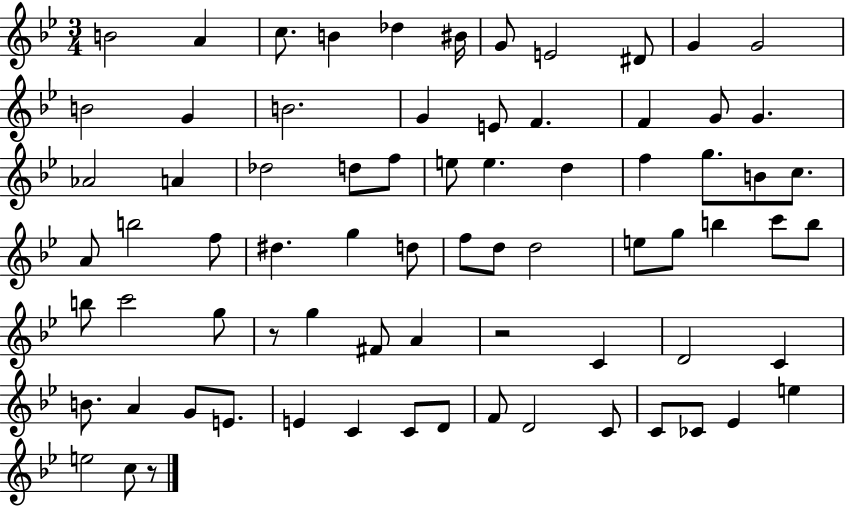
X:1
T:
M:3/4
L:1/8
K:Bb
=B4 A2 | c3/2 =B2 _d2 ^B/2 | G =E4 ^D | G2 G4 |
=B4 G2 | =B6 | G2 =E F3 | F2 G G3 |
_A4 =A2 | _d4 =d f | =e =e3 d2 | f2 g3/2 =B c3/2 |
A =b4 f | ^d3 g2 =d | f d d4 | =e g =b2 c' =b |
=b c'4 g | z g2 ^F A2 | z4 C2 | D4 C2 |
=B3/2 A2 G =E3/2 | =E2 C2 C D | F D4 C | C _C E2 =e2 |
=e4 c z |]